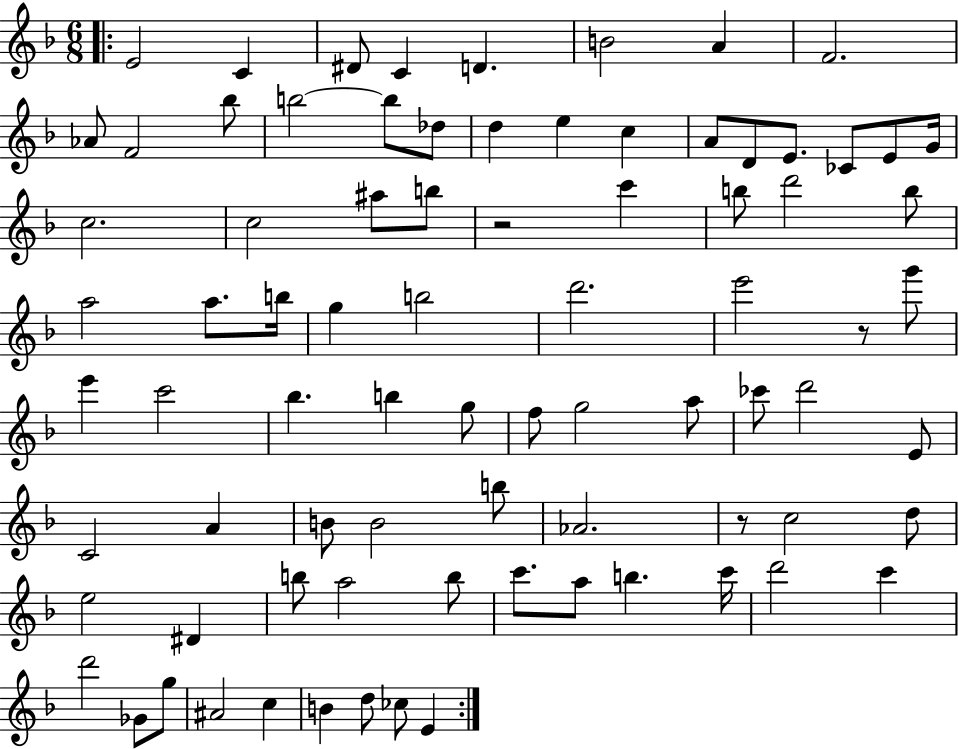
E4/h C4/q D#4/e C4/q D4/q. B4/h A4/q F4/h. Ab4/e F4/h Bb5/e B5/h B5/e Db5/e D5/q E5/q C5/q A4/e D4/e E4/e. Cb4/e E4/e G4/s C5/h. C5/h A#5/e B5/e R/h C6/q B5/e D6/h B5/e A5/h A5/e. B5/s G5/q B5/h D6/h. E6/h R/e G6/e E6/q C6/h Bb5/q. B5/q G5/e F5/e G5/h A5/e Cb6/e D6/h E4/e C4/h A4/q B4/e B4/h B5/e Ab4/h. R/e C5/h D5/e E5/h D#4/q B5/e A5/h B5/e C6/e. A5/e B5/q. C6/s D6/h C6/q D6/h Gb4/e G5/e A#4/h C5/q B4/q D5/e Cb5/e E4/q